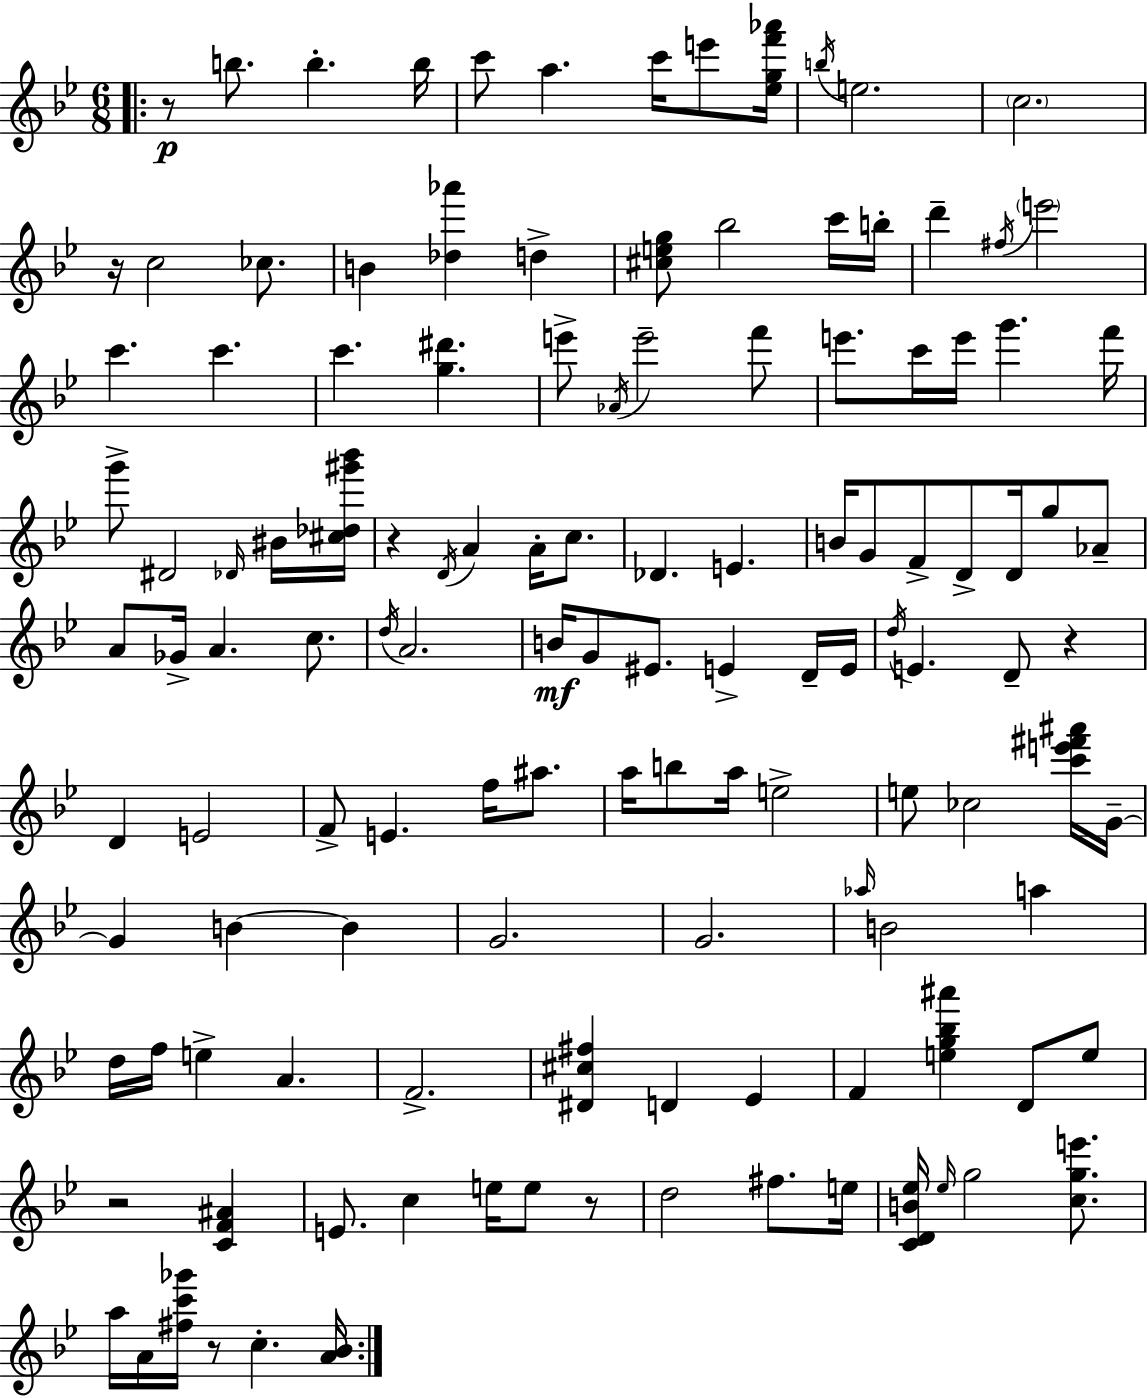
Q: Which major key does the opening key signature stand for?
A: Bb major